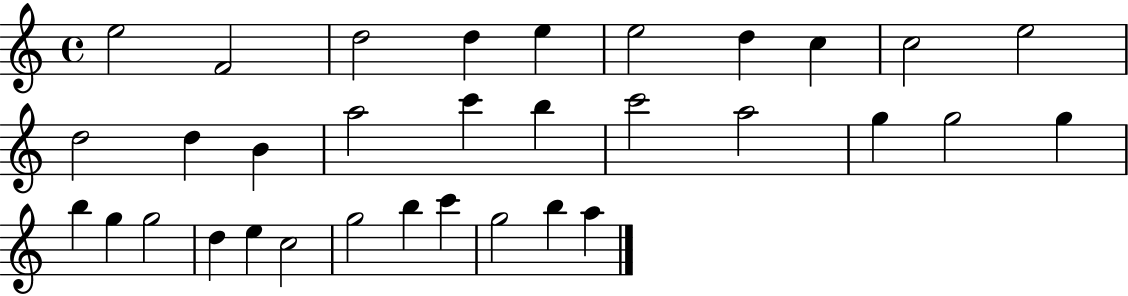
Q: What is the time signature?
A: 4/4